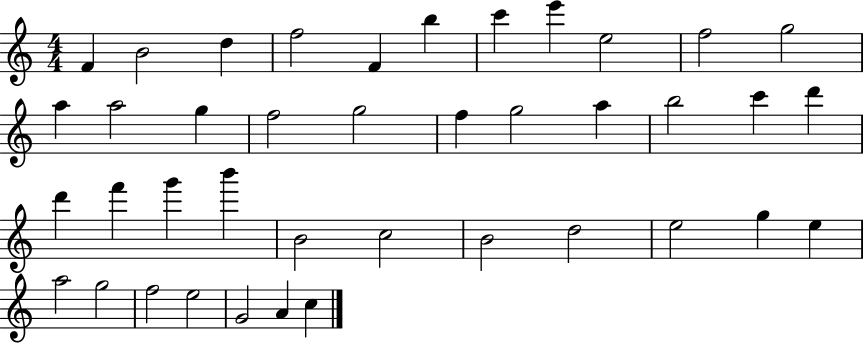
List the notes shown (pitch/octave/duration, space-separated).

F4/q B4/h D5/q F5/h F4/q B5/q C6/q E6/q E5/h F5/h G5/h A5/q A5/h G5/q F5/h G5/h F5/q G5/h A5/q B5/h C6/q D6/q D6/q F6/q G6/q B6/q B4/h C5/h B4/h D5/h E5/h G5/q E5/q A5/h G5/h F5/h E5/h G4/h A4/q C5/q